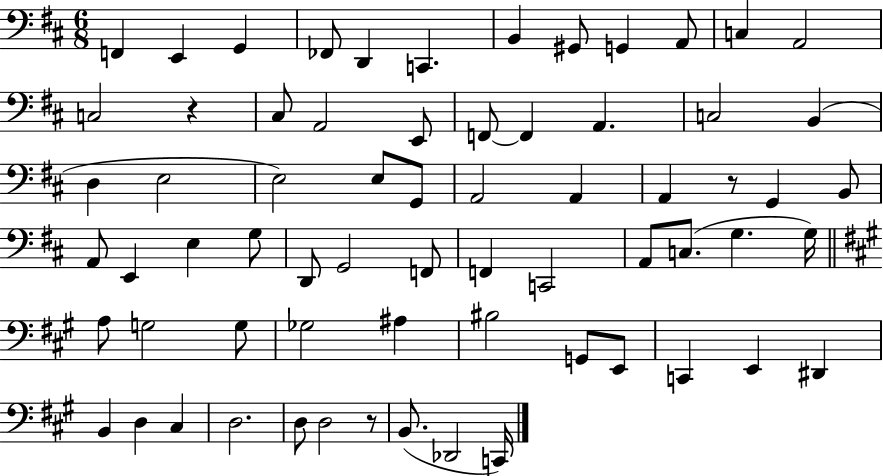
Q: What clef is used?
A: bass